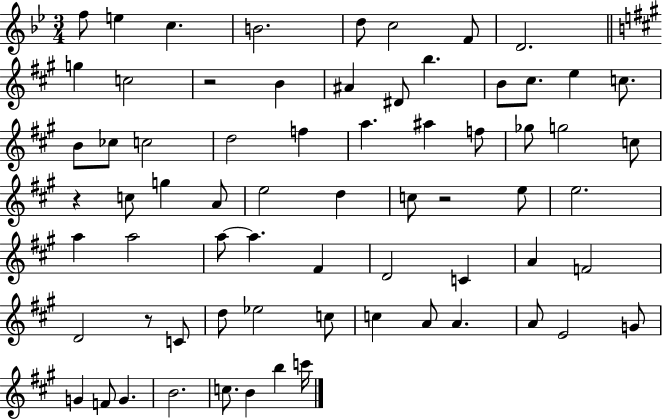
{
  \clef treble
  \numericTimeSignature
  \time 3/4
  \key bes \major
  f''8 e''4 c''4. | b'2. | d''8 c''2 f'8 | d'2. | \break \bar "||" \break \key a \major g''4 c''2 | r2 b'4 | ais'4 dis'8 b''4. | b'8 cis''8. e''4 c''8. | \break b'8 ces''8 c''2 | d''2 f''4 | a''4. ais''4 f''8 | ges''8 g''2 c''8 | \break r4 c''8 g''4 a'8 | e''2 d''4 | c''8 r2 e''8 | e''2. | \break a''4 a''2 | a''8~ a''4. fis'4 | d'2 c'4 | a'4 f'2 | \break d'2 r8 c'8 | d''8 ees''2 c''8 | c''4 a'8 a'4. | a'8 e'2 g'8 | \break g'4 f'8 g'4. | b'2. | c''8. b'4 b''4 c'''16 | \bar "|."
}